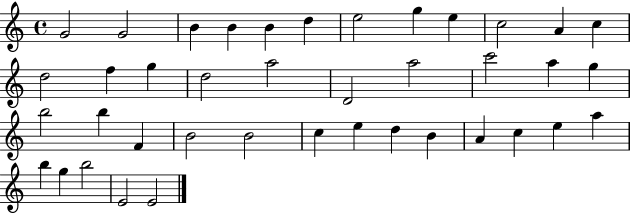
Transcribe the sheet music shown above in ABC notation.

X:1
T:
M:C
L:1/8
K:C
G4 G4 | B2 B2 B2 d2 | e4 g2 e2 | c4 A2 c2 |
d4 f2 g2 | d4 a4 | D4 a4 | c'4 a2 g2 |
b4 b2 F2 | B4 B4 | c2 e2 d2 B2 | A2 c2 e2 a2 |
b2 g2 b4 | E4 E4 |]